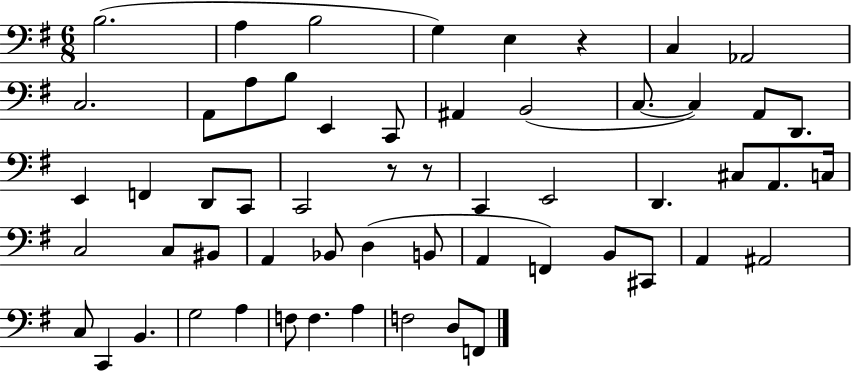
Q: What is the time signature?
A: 6/8